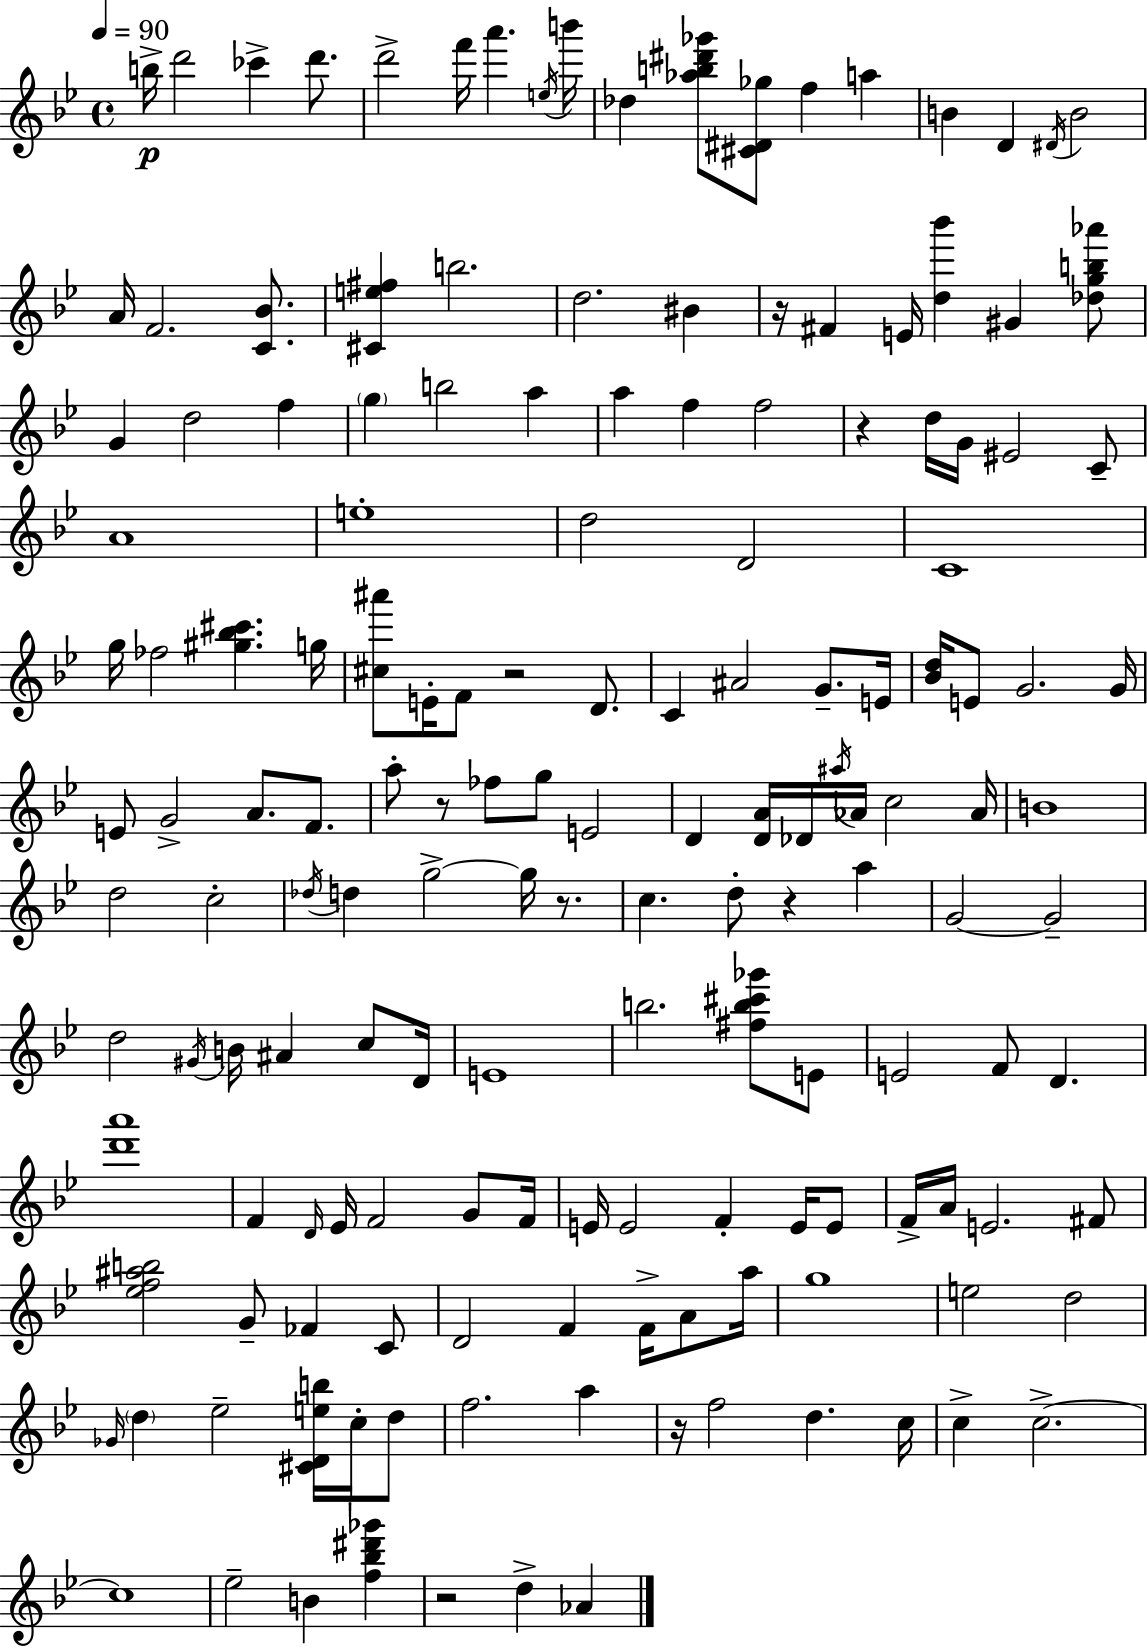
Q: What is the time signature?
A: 4/4